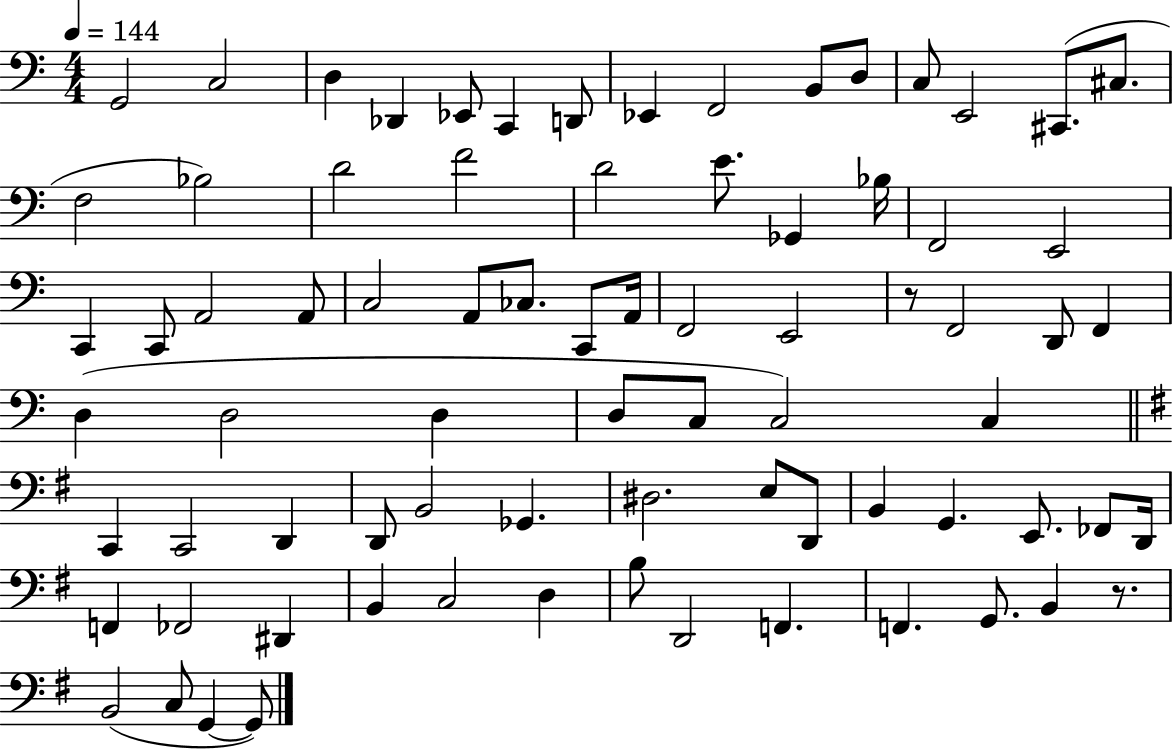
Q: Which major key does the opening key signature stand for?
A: C major